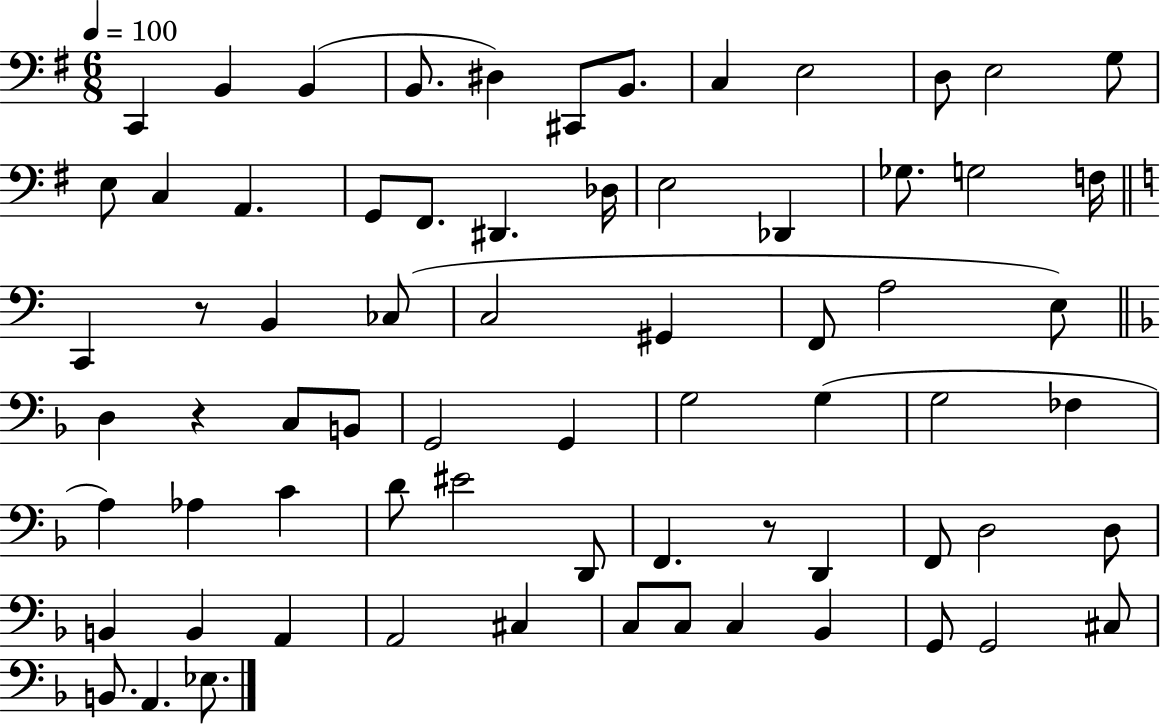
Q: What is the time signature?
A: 6/8